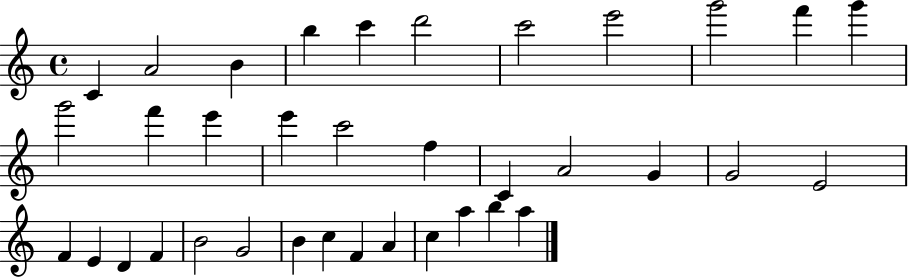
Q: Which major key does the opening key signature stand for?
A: C major